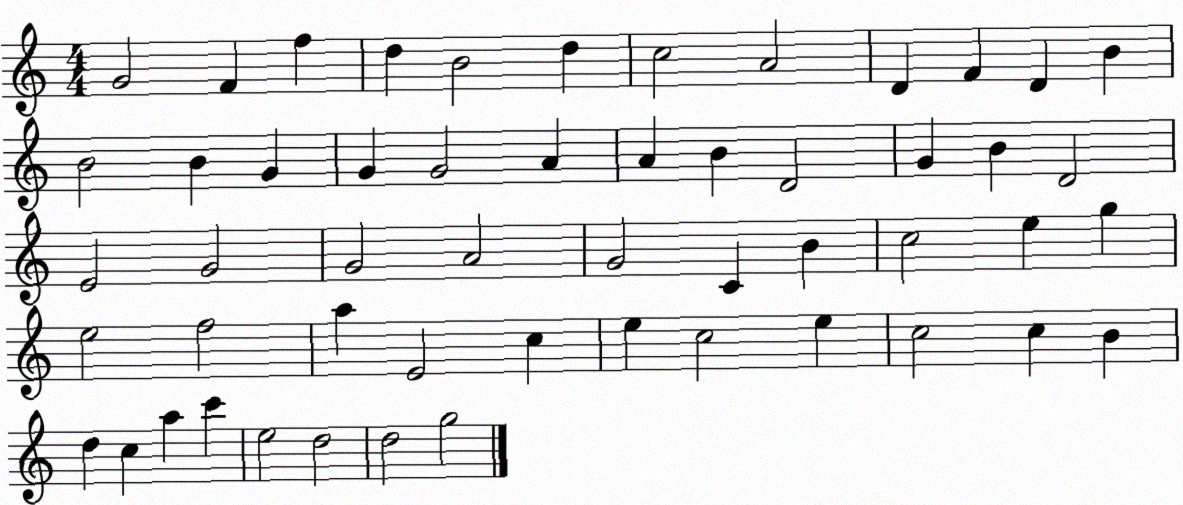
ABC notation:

X:1
T:
M:4/4
L:1/8
K:C
G4 F2 f2 | d2 B4 d2 | c4 A4 | D2 F2 D2 B2 |
B4 B2 G2 | G2 G4 A2 | A2 B2 D4 | G2 B2 D4 |
E4 G4 | G4 A4 | G4 C2 B2 | c4 e2 g2 |
e4 f4 | a2 E4 c2 | e2 c4 e2 | c4 c2 B2 |
d2 c2 a2 c'2 | e4 d4 | d4 g4 |]